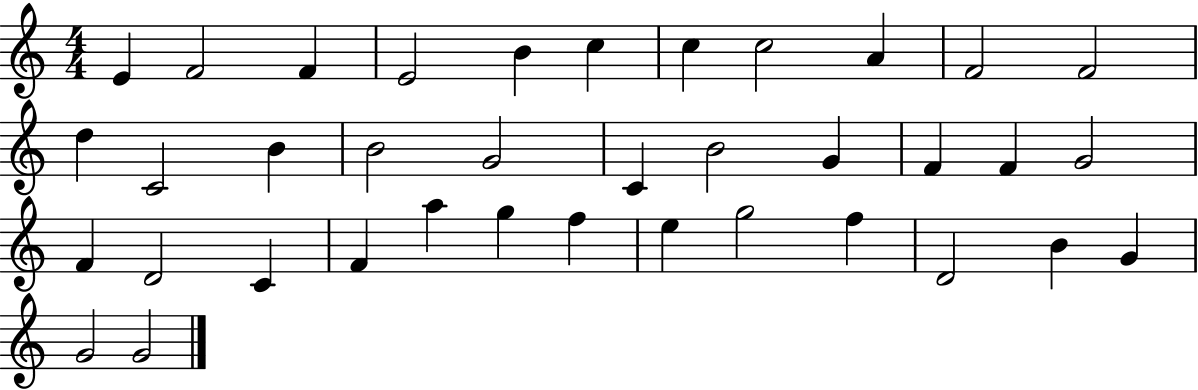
X:1
T:
M:4/4
L:1/8
K:C
E2 F4 F2 | E4 B2 c2 | c2 c4 A2 | F4 F4 |
d2 C4 B2 | B4 G4 | C2 B4 G2 | F2 F2 G4 |
F2 D4 C2 | F2 a2 g2 f2 | e2 g4 f2 | D4 B2 G2 |
G4 G4 |]